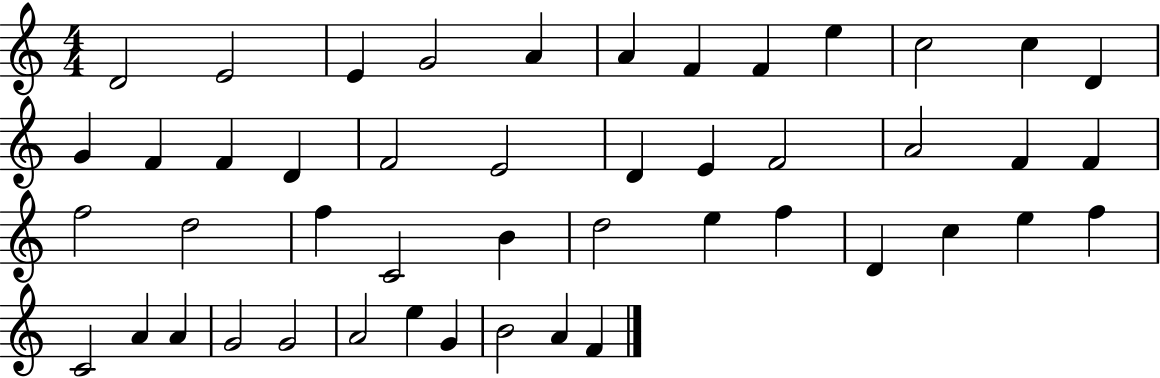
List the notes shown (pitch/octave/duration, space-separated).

D4/h E4/h E4/q G4/h A4/q A4/q F4/q F4/q E5/q C5/h C5/q D4/q G4/q F4/q F4/q D4/q F4/h E4/h D4/q E4/q F4/h A4/h F4/q F4/q F5/h D5/h F5/q C4/h B4/q D5/h E5/q F5/q D4/q C5/q E5/q F5/q C4/h A4/q A4/q G4/h G4/h A4/h E5/q G4/q B4/h A4/q F4/q